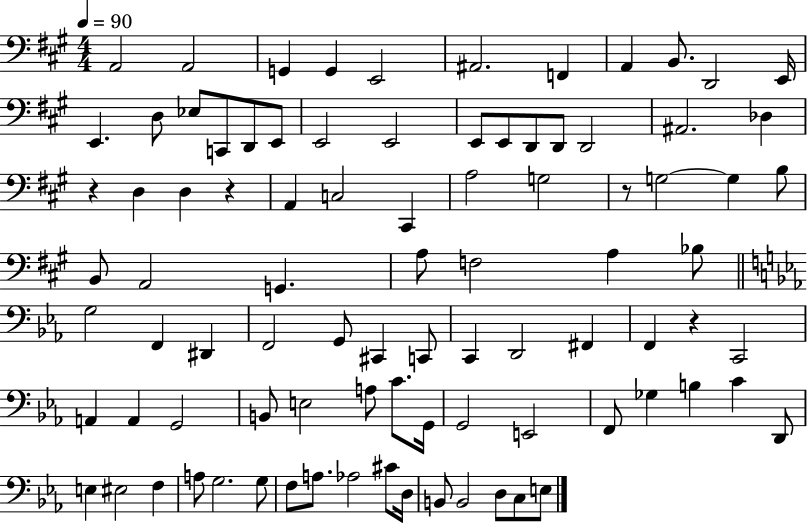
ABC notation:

X:1
T:
M:4/4
L:1/8
Q:1/4=90
K:A clef=bass
A,,4 A,,4 | =G,,2 =G,,2 E,,4 | ^A,,6 =F,,2 | A,,2 B,,3/2 D,,4 E,,/2 |
E,,3 D, _E, =C,, D,, =E,, | E,,4 E,,4 | E,, E,, D,, D,, D,,4 | ^A,,6 _D,2 |
z2 D,2 D,2 z2 | A,,2 =C,4 ^C,,2 | A,4 =G,4 | z =G,4- =G,2 B, |
B,, A,,4 =G,,3 | A, =F,4 A,2 _B, ||
K:Eb clef=bass
G,4 F,,2 ^D,,2 | F,,4 G,, ^C,,2 =C,, | C,,2 D,,4 ^F,,2 | F,,2 z2 C,,4 |
=A,,2 =A,,2 G,,4 | =B,, =E,4 =A, C3/2 G,,/2 | G,,4 =E,,4 | F,, _G,2 =B,2 C2 D,, |
=E,2 ^E,4 F,2 | =A, G,6 G, | F, =A,3/2 _A,4 ^C D,/2 | =B,, =B,,4 D, C, =E, |]